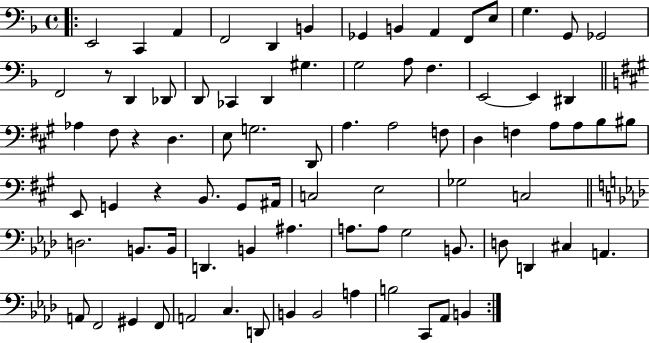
E2/h C2/q A2/q F2/h D2/q B2/q Gb2/q B2/q A2/q F2/e E3/e G3/q. G2/e Gb2/h F2/h R/e D2/q Db2/e D2/e Cb2/q D2/q G#3/q. G3/h A3/e F3/q. E2/h E2/q D#2/q Ab3/q F#3/e R/q D3/q. E3/e G3/h. D2/e A3/q. A3/h F3/e D3/q F3/q A3/e A3/e B3/e B#3/e E2/e G2/q R/q B2/e. G2/e A#2/s C3/h E3/h Gb3/h C3/h D3/h. B2/e. B2/s D2/q. B2/q A#3/q. A3/e. A3/e G3/h B2/e. D3/e D2/q C#3/q A2/q. A2/e F2/h G#2/q F2/e A2/h C3/q. D2/e B2/q B2/h A3/q B3/h C2/e Ab2/e B2/q